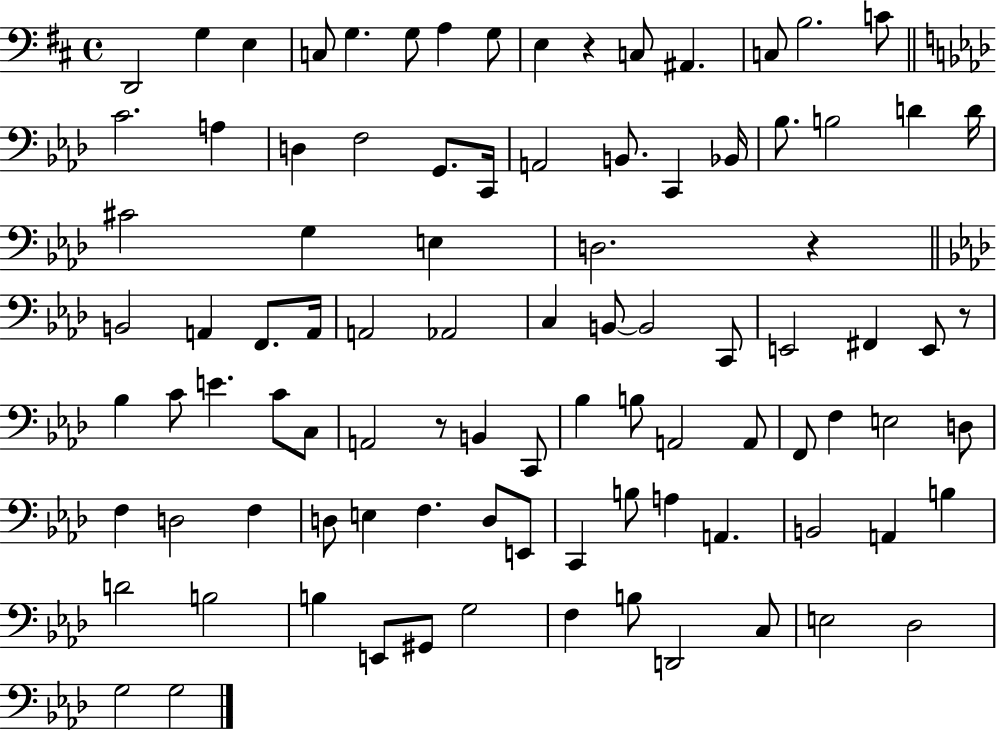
D2/h G3/q E3/q C3/e G3/q. G3/e A3/q G3/e E3/q R/q C3/e A#2/q. C3/e B3/h. C4/e C4/h. A3/q D3/q F3/h G2/e. C2/s A2/h B2/e. C2/q Bb2/s Bb3/e. B3/h D4/q D4/s C#4/h G3/q E3/q D3/h. R/q B2/h A2/q F2/e. A2/s A2/h Ab2/h C3/q B2/e B2/h C2/e E2/h F#2/q E2/e R/e Bb3/q C4/e E4/q. C4/e C3/e A2/h R/e B2/q C2/e Bb3/q B3/e A2/h A2/e F2/e F3/q E3/h D3/e F3/q D3/h F3/q D3/e E3/q F3/q. D3/e E2/e C2/q B3/e A3/q A2/q. B2/h A2/q B3/q D4/h B3/h B3/q E2/e G#2/e G3/h F3/q B3/e D2/h C3/e E3/h Db3/h G3/h G3/h